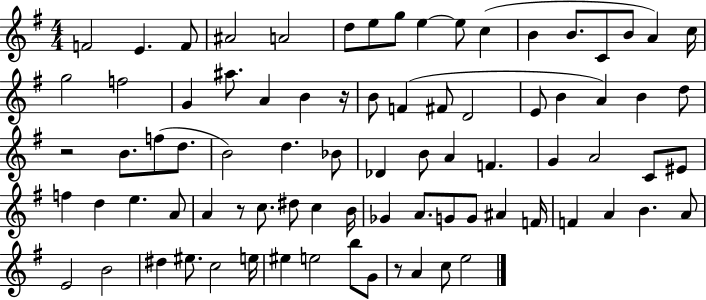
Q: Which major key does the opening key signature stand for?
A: G major